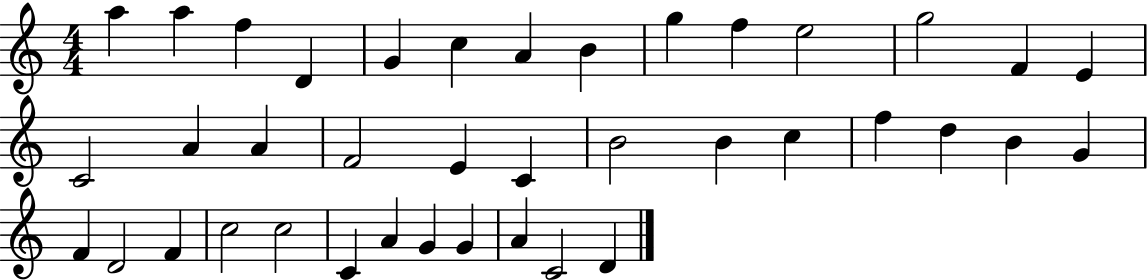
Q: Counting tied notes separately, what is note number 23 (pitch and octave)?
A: C5